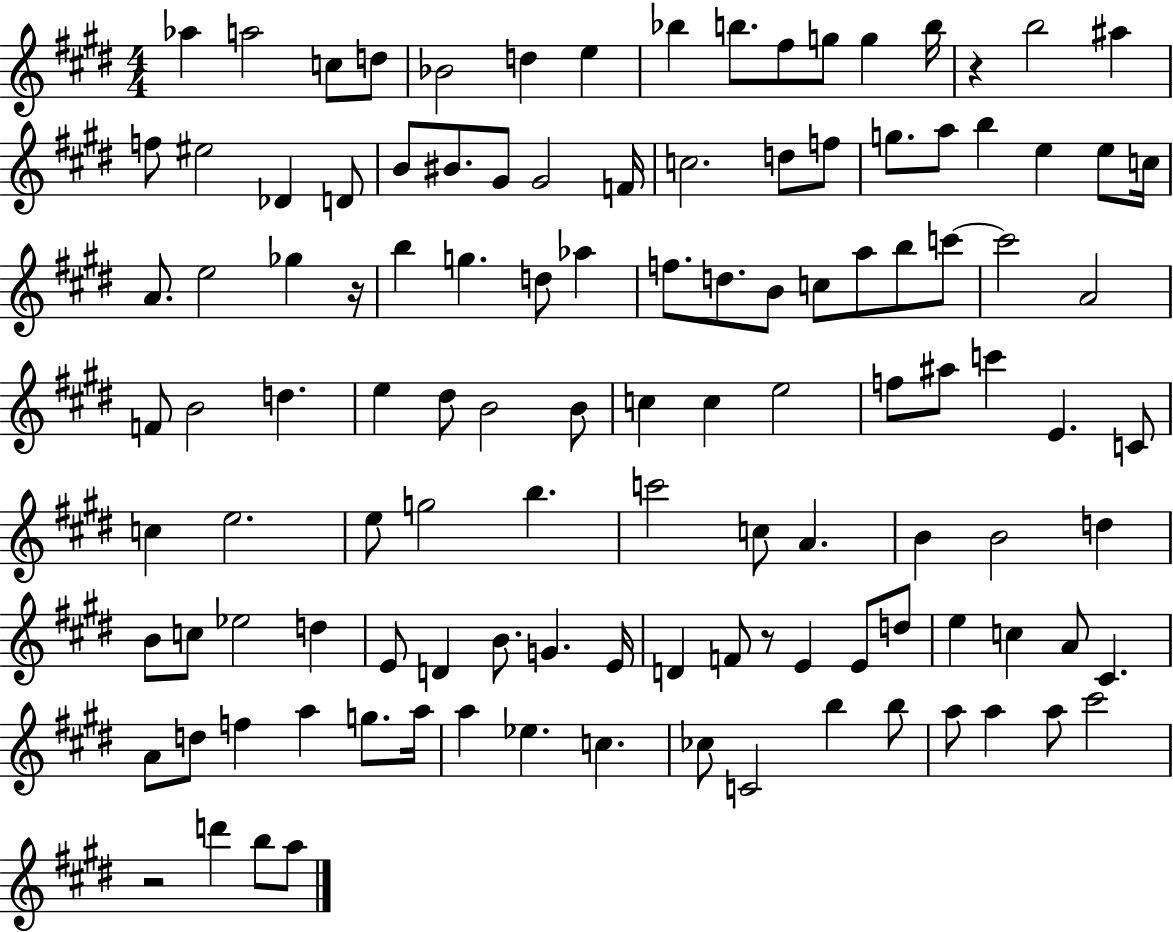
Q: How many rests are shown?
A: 4